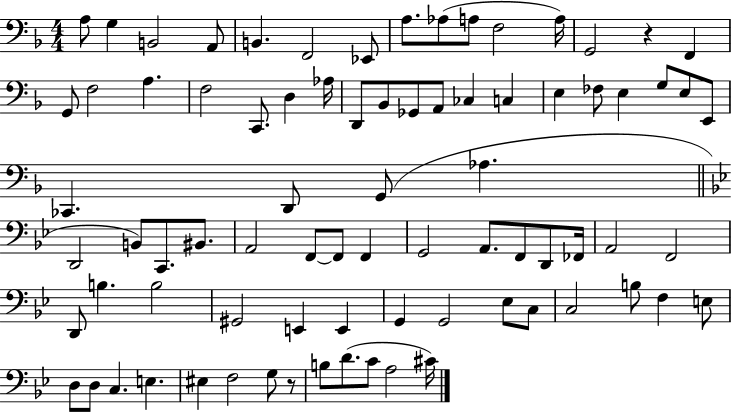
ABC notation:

X:1
T:
M:4/4
L:1/8
K:F clef=bass
A, G,2 =B,,4 A,, | =B,,3 F,,4 _E,, | A,3/2 (_A, =A, F,4 =A,/2) | G,,4 z2 F,,2 |
G,, F,4 A,3 | F,4 C,,3/2 D,2 _A,/2 | D,, B,, _G,, A,, _C,2 =C,2 | E,2 _F, E,2 G, E, E,, |
_C,,3 D,, (G,, _A,3 ||
K:Bb clef=bass
D,,4 =B,,) C,,3/2 ^B,,3/2 | A,,4 F,,- F,, F,,2 | G,,4 A,,3/2 F,, D,, _F,,/2 | A,,4 F,,4 |
D,, =B,3 =B,4 | ^G,,4 =E,,2 =E,,2 | G,,2 G,,4 E, C, | C,4 =B, F,2 =E, |
D, D, C,3 =E,3 | ^E,2 F,4 G, z | =B, (D3/2 C A,4 ^C/2) |]